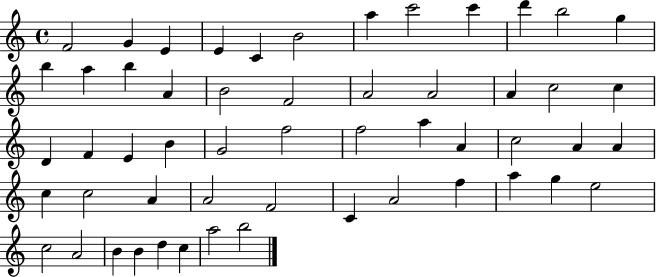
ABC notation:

X:1
T:
M:C
L:1/8
K:C
F4 G2 E2 | E2 C2 B4 | a2 c'4 c'2 | d'2 b4 g2 |
b2 a2 b2 A2 | B4 F4 | A4 A4 | A2 c4 c2 |
D2 F2 E2 B2 | G4 f4 | f4 a2 A2 | c4 A2 A2 |
c2 c4 A2 | A4 F4 | C2 A4 f2 | a2 g2 e4 |
c4 A4 | B2 B2 d2 c2 | a4 b4 |]